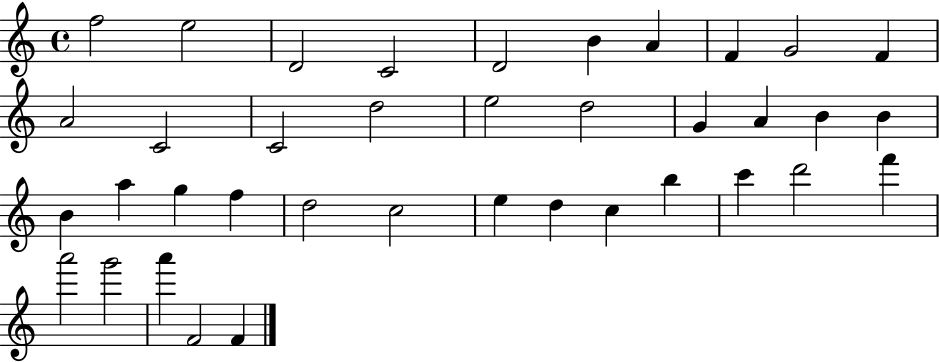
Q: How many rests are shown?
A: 0